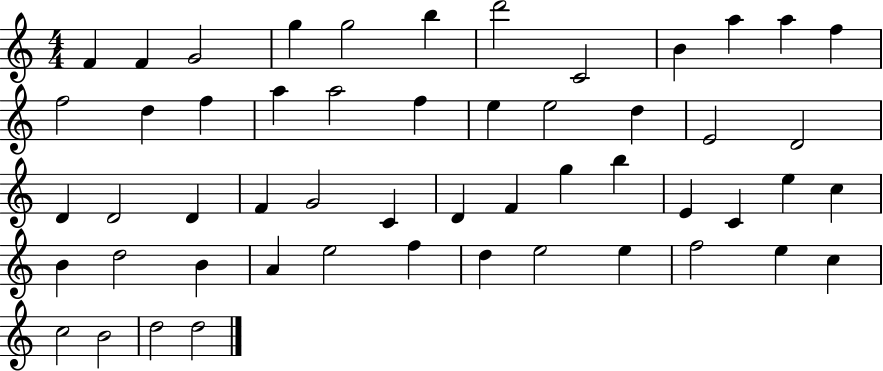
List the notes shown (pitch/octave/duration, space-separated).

F4/q F4/q G4/h G5/q G5/h B5/q D6/h C4/h B4/q A5/q A5/q F5/q F5/h D5/q F5/q A5/q A5/h F5/q E5/q E5/h D5/q E4/h D4/h D4/q D4/h D4/q F4/q G4/h C4/q D4/q F4/q G5/q B5/q E4/q C4/q E5/q C5/q B4/q D5/h B4/q A4/q E5/h F5/q D5/q E5/h E5/q F5/h E5/q C5/q C5/h B4/h D5/h D5/h